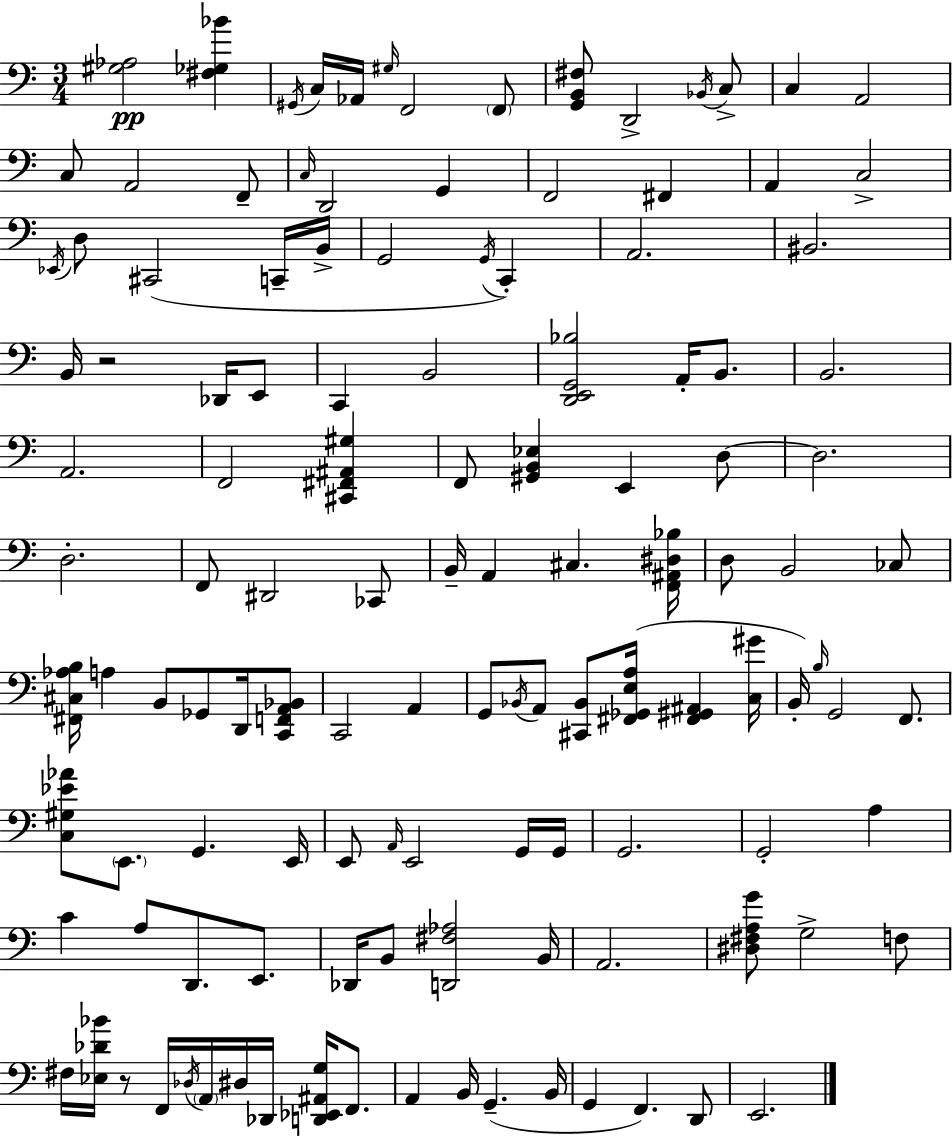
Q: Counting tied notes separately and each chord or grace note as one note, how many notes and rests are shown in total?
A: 124